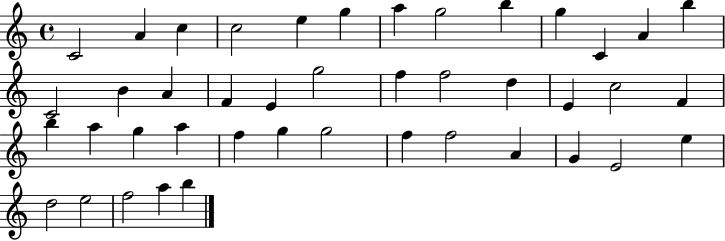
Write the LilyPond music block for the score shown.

{
  \clef treble
  \time 4/4
  \defaultTimeSignature
  \key c \major
  c'2 a'4 c''4 | c''2 e''4 g''4 | a''4 g''2 b''4 | g''4 c'4 a'4 b''4 | \break c'2 b'4 a'4 | f'4 e'4 g''2 | f''4 f''2 d''4 | e'4 c''2 f'4 | \break b''4 a''4 g''4 a''4 | f''4 g''4 g''2 | f''4 f''2 a'4 | g'4 e'2 e''4 | \break d''2 e''2 | f''2 a''4 b''4 | \bar "|."
}